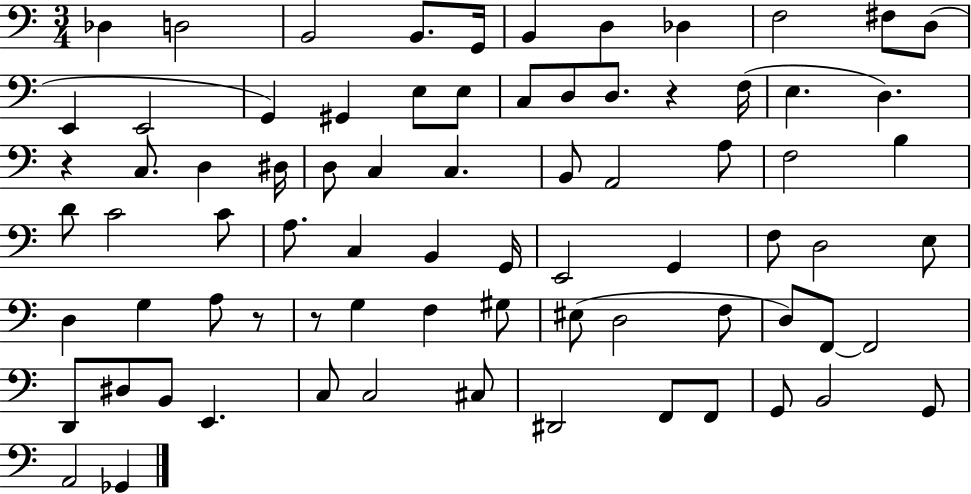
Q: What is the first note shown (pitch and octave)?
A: Db3